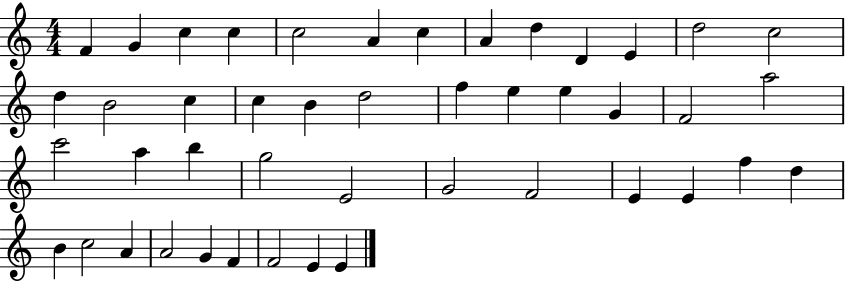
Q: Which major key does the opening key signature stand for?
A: C major